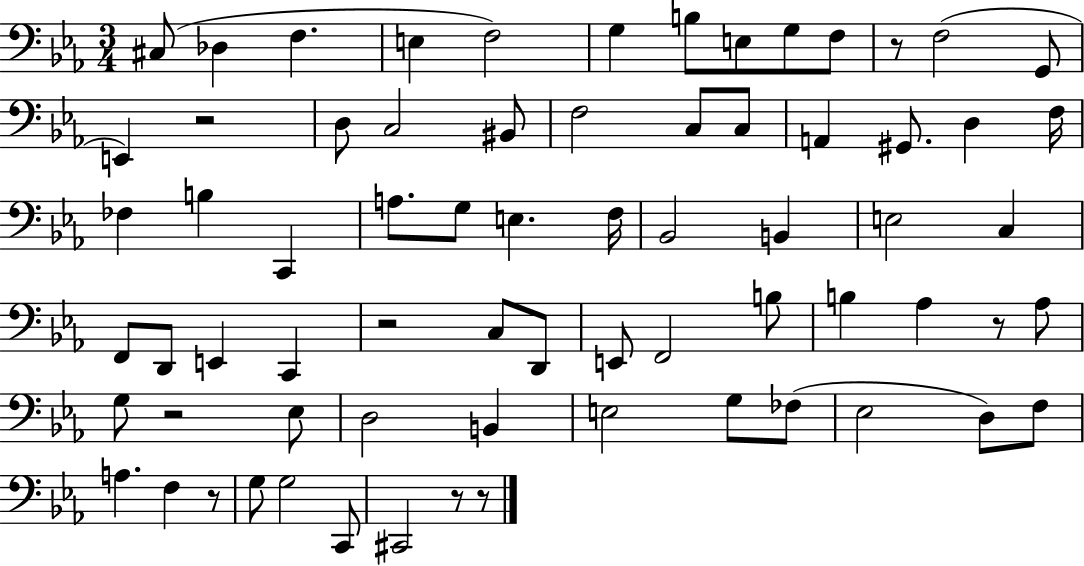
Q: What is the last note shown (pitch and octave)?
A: C#2